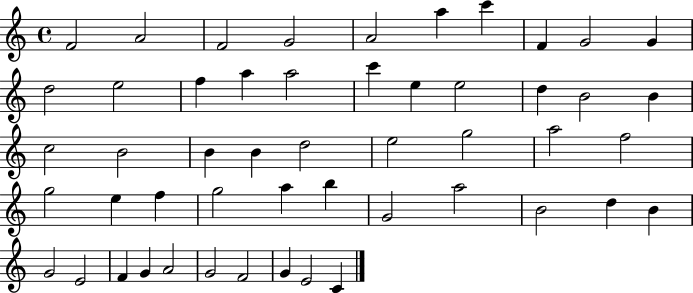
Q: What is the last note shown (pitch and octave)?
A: C4